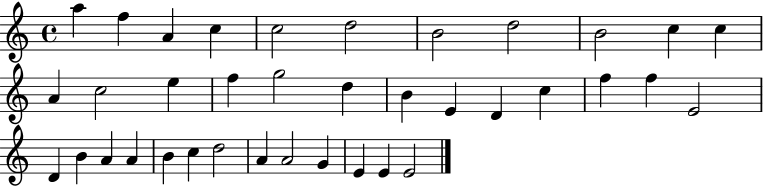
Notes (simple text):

A5/q F5/q A4/q C5/q C5/h D5/h B4/h D5/h B4/h C5/q C5/q A4/q C5/h E5/q F5/q G5/h D5/q B4/q E4/q D4/q C5/q F5/q F5/q E4/h D4/q B4/q A4/q A4/q B4/q C5/q D5/h A4/q A4/h G4/q E4/q E4/q E4/h